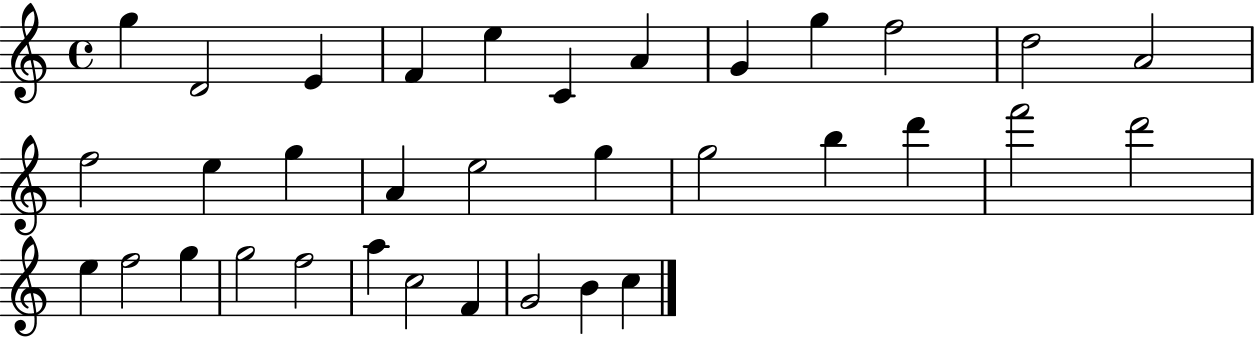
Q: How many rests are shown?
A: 0